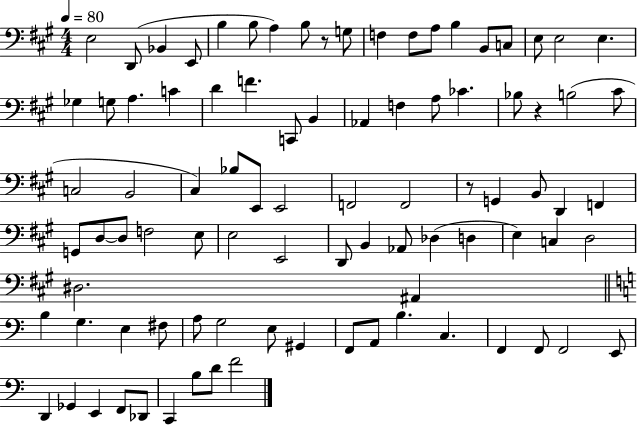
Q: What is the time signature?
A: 4/4